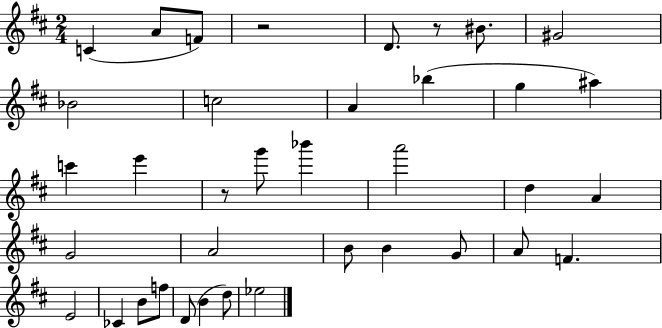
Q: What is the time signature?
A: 2/4